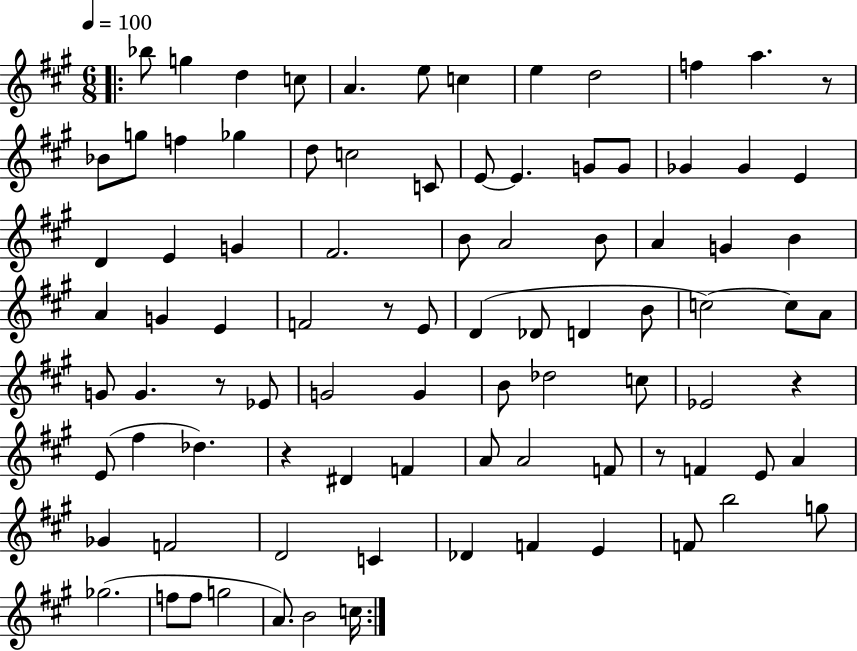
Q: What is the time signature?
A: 6/8